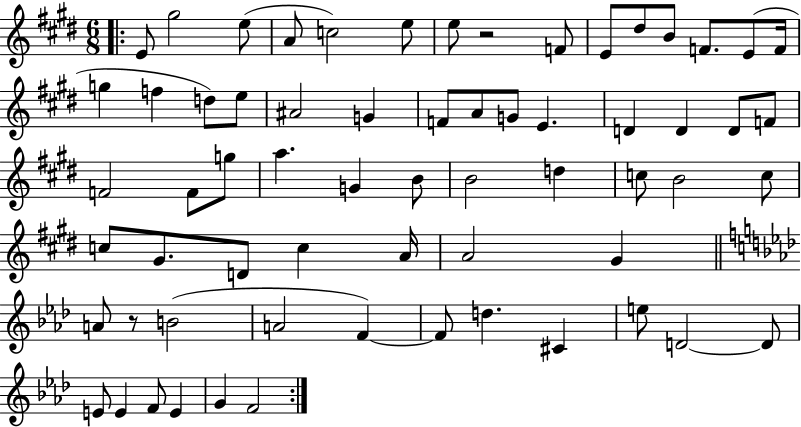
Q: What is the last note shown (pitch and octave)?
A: F4